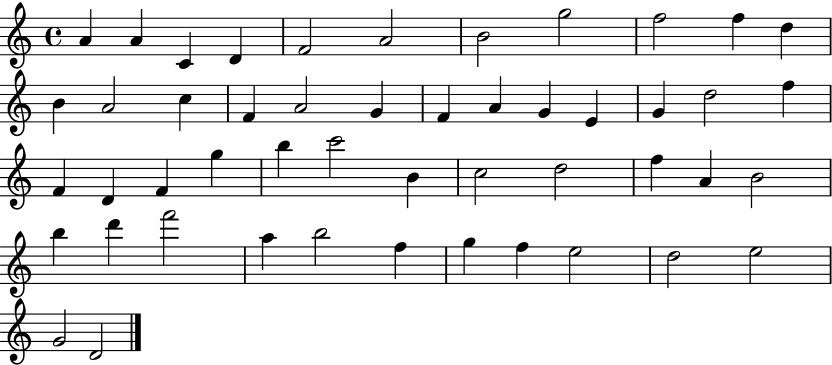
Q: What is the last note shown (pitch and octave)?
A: D4